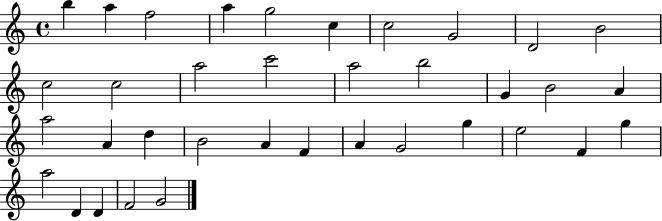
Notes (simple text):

B5/q A5/q F5/h A5/q G5/h C5/q C5/h G4/h D4/h B4/h C5/h C5/h A5/h C6/h A5/h B5/h G4/q B4/h A4/q A5/h A4/q D5/q B4/h A4/q F4/q A4/q G4/h G5/q E5/h F4/q G5/q A5/h D4/q D4/q F4/h G4/h